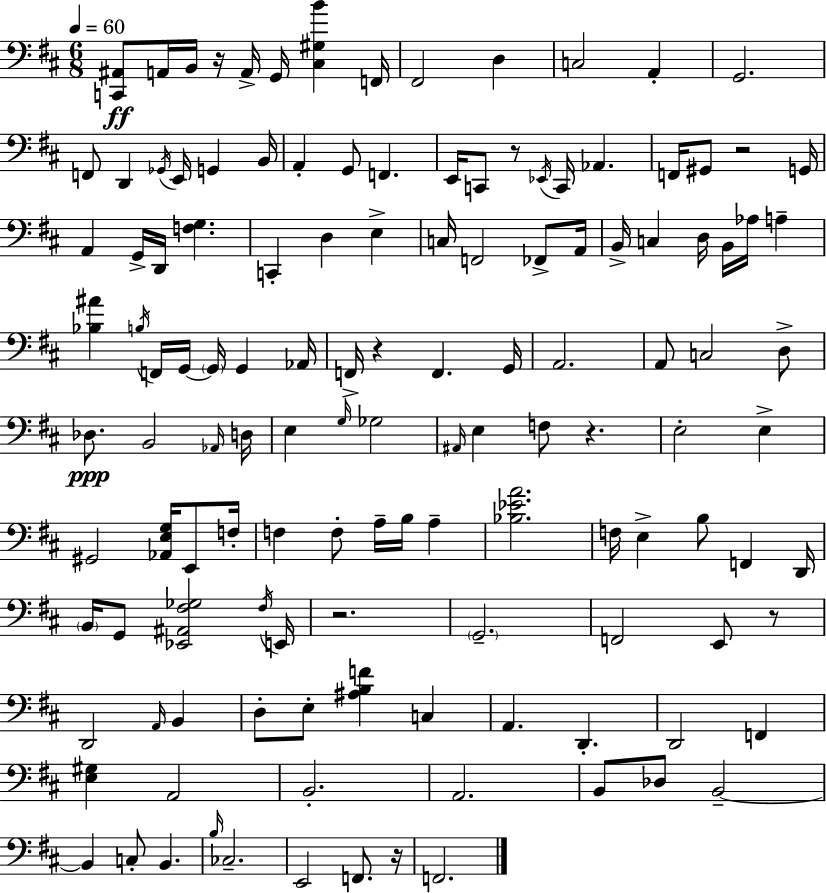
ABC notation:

X:1
T:
M:6/8
L:1/8
Q:1/4=60
K:D clef=bass
!ff![=C,,^A,,] =A,,/2 B,,/2 z/2 !accent!=A,,/2 G,,/2 [^C,^G,B]2 =F,,/2 | F,,4 D,2 | =C,4 .A,,2 | G,,6 |
=F,, D,,2 {/_G,,/2} E,,/2 =G,,2 B,,/2 | .A,,2 G,, =F,,3 | E,,/2 =C,, z {/_E,,/2} =C,,/2 _A,,3 | =F,,/2 ^G,, z4 =G,,/2 |
A,,2 !accent!G,,/2 D,,/2 [=F,G,]3 | .=C,,2 D,2 !accent!E,2 | =C,/2 =F,,4 !accent!_F,, A,,/2 | !accent!B,,/2 =C,2 D,/2 B,,/2 _A,/2 !tenuto!=A,2 |
[_B,^A]2 {/=B,/2} =F,,/2 G,,/2- G,,/2 G,,2 _A,,/2 | !accent!=F,,/2 z2 =F,,3 G,,/2 | A,,6 | A,, =C,4 !accent!D, |
!ppp!_D,3/2 B,,4 {_A,,/2} =D,/2 | E,2 {G,/2} _G,4 | {^A,,/2} E,2 =F, z3 | .E,4 !accent!E,2 |
^G,,4 [_A,,E,=G,]/2 E,, .=F,/2 | =F,2 .=F, !tenuto!A,/2 B,/2 !tenuto!A,2 | [_B,_EA]6 | =F,/2 !accent!E,2 B, =F,,2 D,,/2 |
B,,/2 G,, [_E,,^A,,F,_G,]4 {/F,/2} =E,,/2 | z6 | !tenuto!G,,6 | =F,,4 E,, z |
D,,4 {A,,/2} B,,2 | .D, .E, [^A,B,=F]2 =C,2 | A,,3 .D,,3 | D,,4 =F,,2 |
[E,^G,]2 A,,4 | .B,,6 | A,,6 | B,, _D, !tenuto!B,,4- |
B,,2 .=C, B,,3 | {B,/2} !tenuto!_C,6 | E,,4 =F,,3/2 z/2 | =F,,6 |]